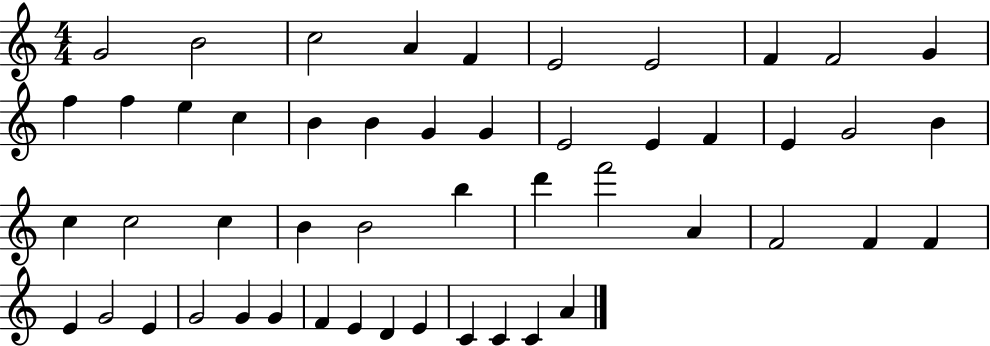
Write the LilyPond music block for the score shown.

{
  \clef treble
  \numericTimeSignature
  \time 4/4
  \key c \major
  g'2 b'2 | c''2 a'4 f'4 | e'2 e'2 | f'4 f'2 g'4 | \break f''4 f''4 e''4 c''4 | b'4 b'4 g'4 g'4 | e'2 e'4 f'4 | e'4 g'2 b'4 | \break c''4 c''2 c''4 | b'4 b'2 b''4 | d'''4 f'''2 a'4 | f'2 f'4 f'4 | \break e'4 g'2 e'4 | g'2 g'4 g'4 | f'4 e'4 d'4 e'4 | c'4 c'4 c'4 a'4 | \break \bar "|."
}